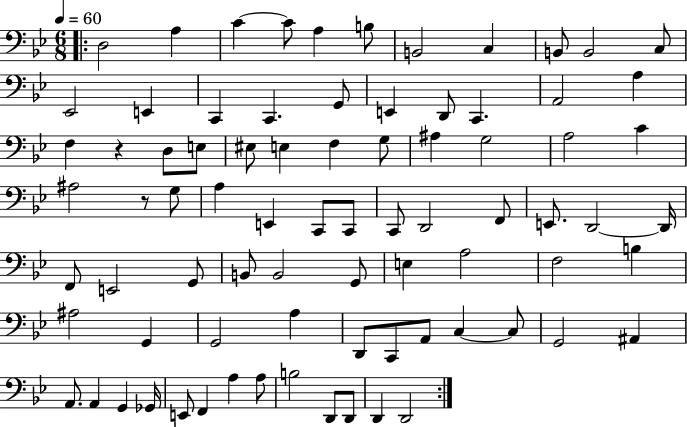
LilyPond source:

{
  \clef bass
  \numericTimeSignature
  \time 6/8
  \key bes \major
  \tempo 4 = 60
  \repeat volta 2 { \bar ".|:" d2 a4 | c'4~ c'8 a4 b8 | b,2 c4 | b,8 b,2 c8 | \break ees,2 e,4 | c,4 c,4. g,8 | e,4 d,8 c,4. | a,2 a4 | \break f4 r4 d8 e8 | eis8 e4 f4 g8 | ais4 g2 | a2 c'4 | \break ais2 r8 g8 | a4 e,4 c,8 c,8 | c,8 d,2 f,8 | e,8. d,2~ d,16 | \break f,8 e,2 g,8 | b,8 b,2 g,8 | e4 a2 | f2 b4 | \break ais2 g,4 | g,2 a4 | d,8 c,8 a,8 c4~ c8 | g,2 ais,4 | \break a,8. a,4 g,4 ges,16 | e,8 f,4 a4 a8 | b2 d,8 d,8 | d,4 d,2 | \break }
}